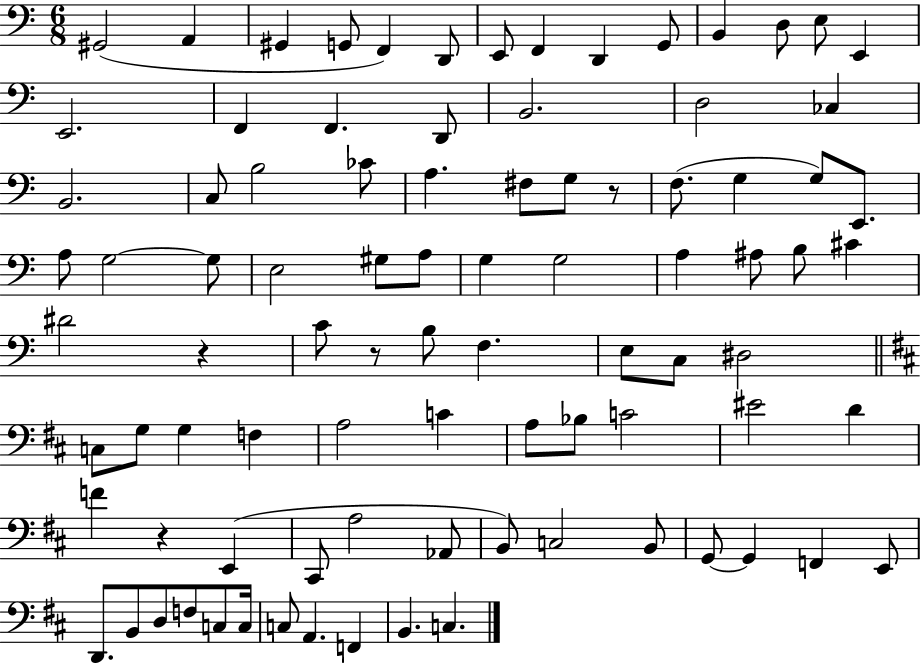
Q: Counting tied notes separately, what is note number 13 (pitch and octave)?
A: E3